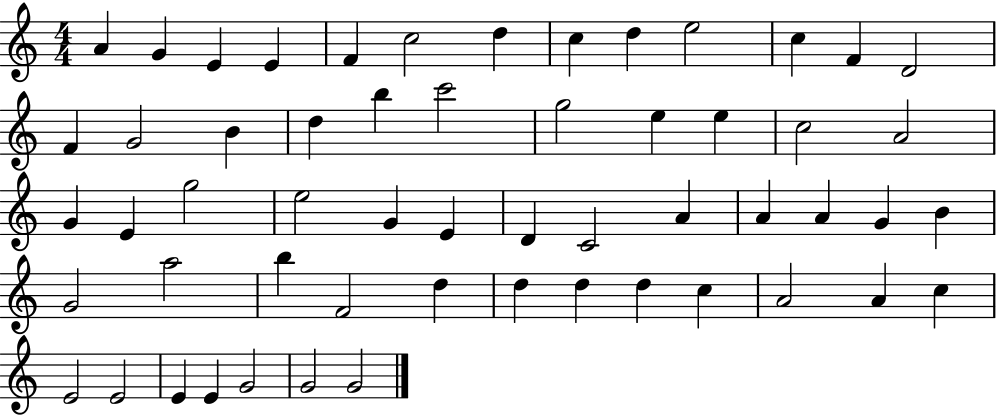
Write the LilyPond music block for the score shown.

{
  \clef treble
  \numericTimeSignature
  \time 4/4
  \key c \major
  a'4 g'4 e'4 e'4 | f'4 c''2 d''4 | c''4 d''4 e''2 | c''4 f'4 d'2 | \break f'4 g'2 b'4 | d''4 b''4 c'''2 | g''2 e''4 e''4 | c''2 a'2 | \break g'4 e'4 g''2 | e''2 g'4 e'4 | d'4 c'2 a'4 | a'4 a'4 g'4 b'4 | \break g'2 a''2 | b''4 f'2 d''4 | d''4 d''4 d''4 c''4 | a'2 a'4 c''4 | \break e'2 e'2 | e'4 e'4 g'2 | g'2 g'2 | \bar "|."
}